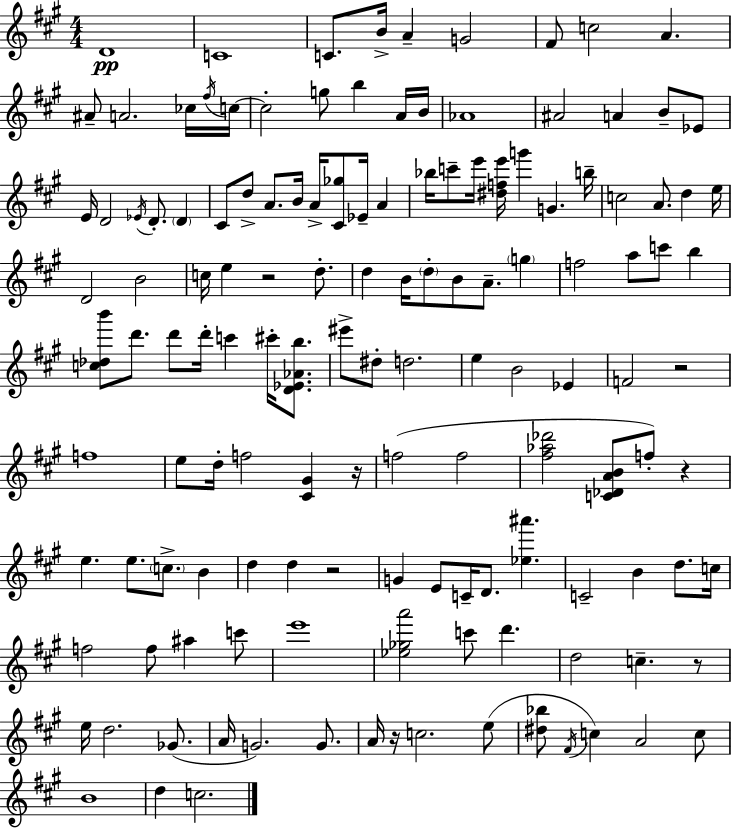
D4/w C4/w C4/e. B4/s A4/q G4/h F#4/e C5/h A4/q. A#4/e A4/h. Cb5/s {F#5/s} C5/s C5/h G5/e B5/q A4/s B4/s Ab4/w A#4/h A4/q B4/e Eb4/e E4/s D4/h {Eb4/s} D4/e. D4/q C#4/e D5/e A4/e. B4/s A4/s [C#4,Gb5]/e Eb4/s A4/q Bb5/s C6/e E6/s [D#5,F5,E6]/s G6/q G4/q. B5/s C5/h A4/e. D5/q E5/s D4/h B4/h C5/s E5/q R/h D5/e. D5/q B4/s D5/e B4/e A4/e. G5/q F5/h A5/e C6/e B5/q [C5,Db5,B6]/e D6/e. D6/e D6/s C6/q C#6/s [D4,Eb4,Ab4,B5]/e. E#6/e D#5/e D5/h. E5/q B4/h Eb4/q F4/h R/h F5/w E5/e D5/s F5/h [C#4,G#4]/q R/s F5/h F5/h [F#5,Ab5,Db6]/h [C4,Db4,A4,B4]/e F5/e R/q E5/q. E5/e. C5/e. B4/q D5/q D5/q R/h G4/q E4/e C4/s D4/e. [Eb5,A#6]/q. C4/h B4/q D5/e. C5/s F5/h F5/e A#5/q C6/e E6/w [Eb5,Gb5,A6]/h C6/e D6/q. D5/h C5/q. R/e E5/s D5/h. Gb4/e. A4/s G4/h. G4/e. A4/s R/s C5/h. E5/e [D#5,Bb5]/e {F#4/s} C5/q A4/h C5/e B4/w D5/q C5/h.